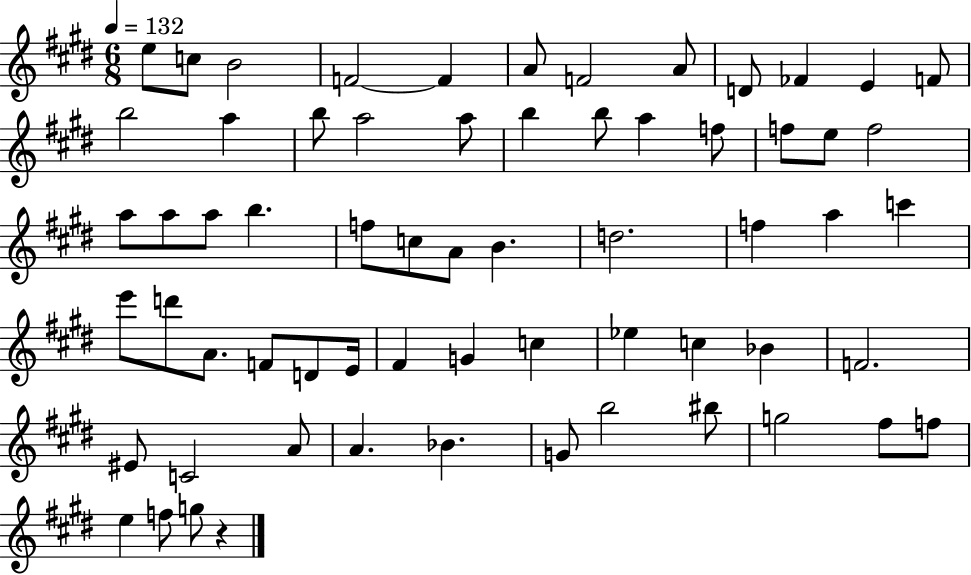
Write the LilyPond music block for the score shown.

{
  \clef treble
  \numericTimeSignature
  \time 6/8
  \key e \major
  \tempo 4 = 132
  e''8 c''8 b'2 | f'2~ f'4 | a'8 f'2 a'8 | d'8 fes'4 e'4 f'8 | \break b''2 a''4 | b''8 a''2 a''8 | b''4 b''8 a''4 f''8 | f''8 e''8 f''2 | \break a''8 a''8 a''8 b''4. | f''8 c''8 a'8 b'4. | d''2. | f''4 a''4 c'''4 | \break e'''8 d'''8 a'8. f'8 d'8 e'16 | fis'4 g'4 c''4 | ees''4 c''4 bes'4 | f'2. | \break eis'8 c'2 a'8 | a'4. bes'4. | g'8 b''2 bis''8 | g''2 fis''8 f''8 | \break e''4 f''8 g''8 r4 | \bar "|."
}